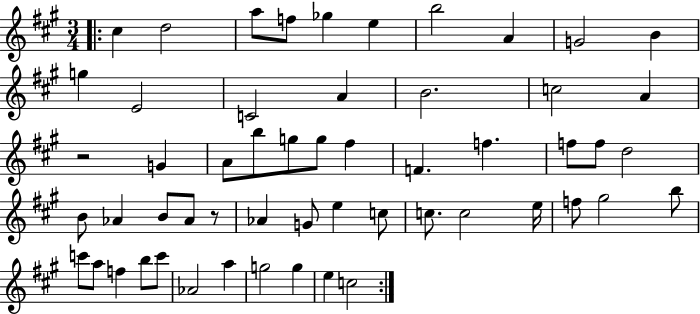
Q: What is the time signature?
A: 3/4